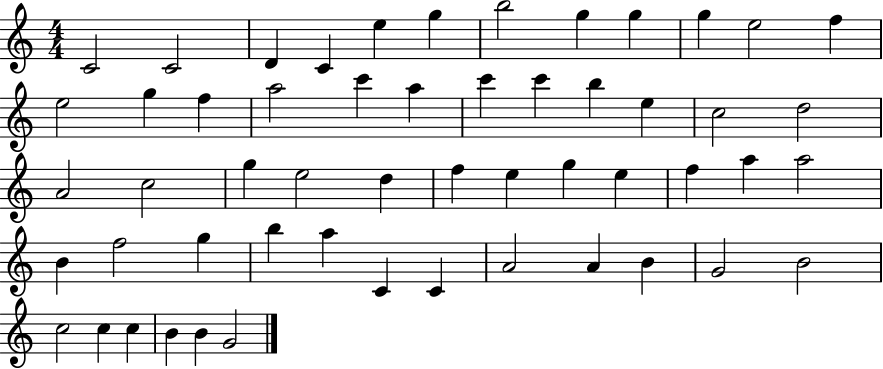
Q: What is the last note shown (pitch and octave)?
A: G4